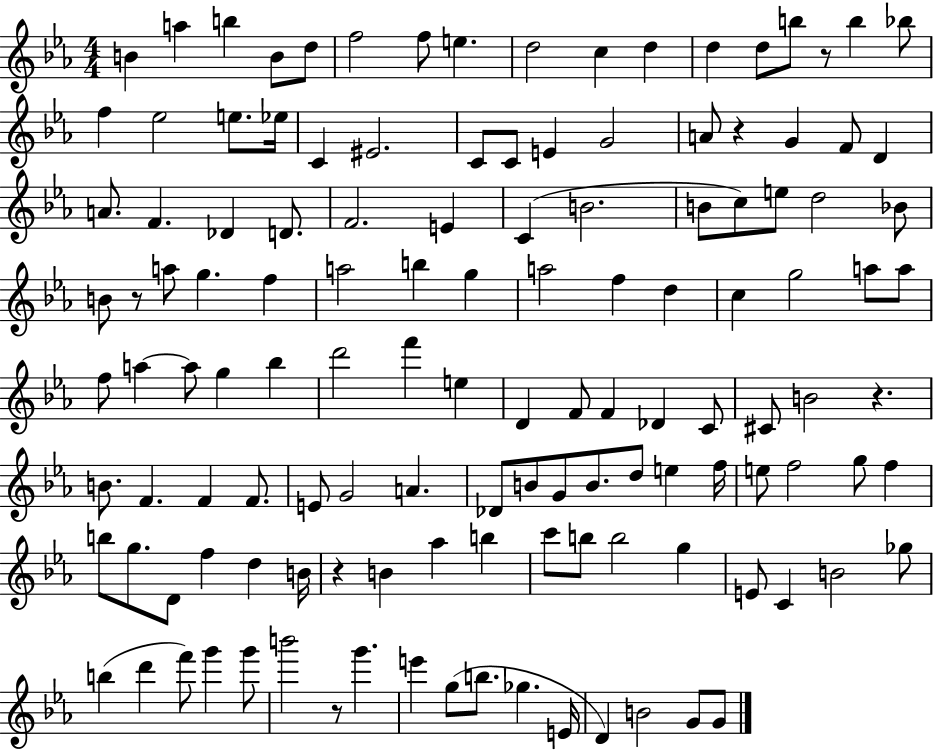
B4/q A5/q B5/q B4/e D5/e F5/h F5/e E5/q. D5/h C5/q D5/q D5/q D5/e B5/e R/e B5/q Bb5/e F5/q Eb5/h E5/e. Eb5/s C4/q E#4/h. C4/e C4/e E4/q G4/h A4/e R/q G4/q F4/e D4/q A4/e. F4/q. Db4/q D4/e. F4/h. E4/q C4/q B4/h. B4/e C5/e E5/e D5/h Bb4/e B4/e R/e A5/e G5/q. F5/q A5/h B5/q G5/q A5/h F5/q D5/q C5/q G5/h A5/e A5/e F5/e A5/q A5/e G5/q Bb5/q D6/h F6/q E5/q D4/q F4/e F4/q Db4/q C4/e C#4/e B4/h R/q. B4/e. F4/q. F4/q F4/e. E4/e G4/h A4/q. Db4/e B4/e G4/e B4/e. D5/e E5/q F5/s E5/e F5/h G5/e F5/q B5/e G5/e. D4/e F5/q D5/q B4/s R/q B4/q Ab5/q B5/q C6/e B5/e B5/h G5/q E4/e C4/q B4/h Gb5/e B5/q D6/q F6/e G6/q G6/e B6/h R/e G6/q. E6/q G5/e B5/e. Gb5/q. E4/s D4/q B4/h G4/e G4/e